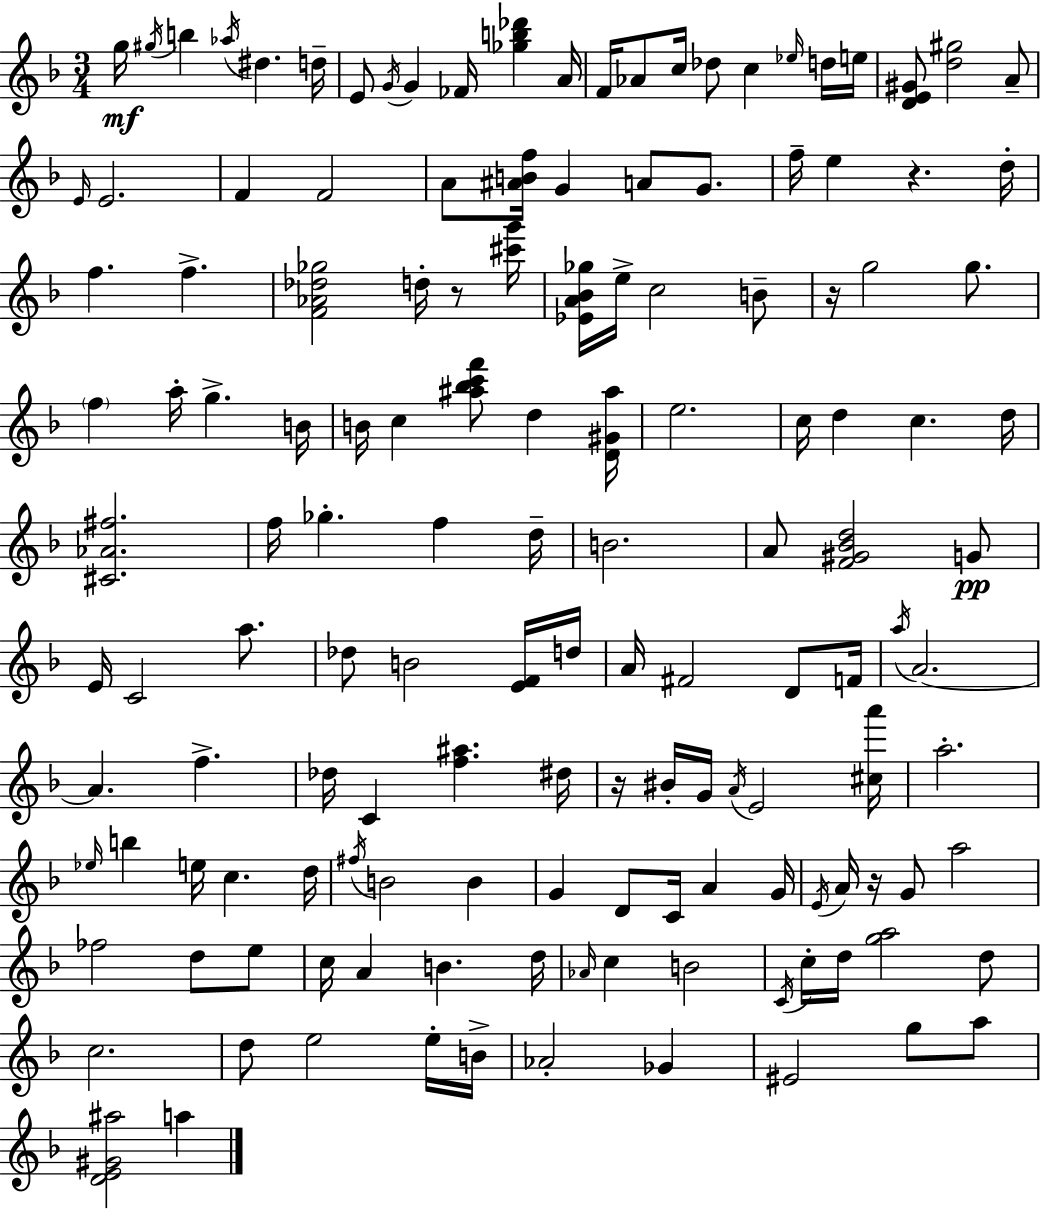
{
  \clef treble
  \numericTimeSignature
  \time 3/4
  \key f \major
  g''16\mf \acciaccatura { gis''16 } b''4 \acciaccatura { aes''16 } dis''4. d''16-- | e'8 \acciaccatura { g'16 } g'4 fes'16 <ges'' b'' des'''>4 a'16 | f'16 aes'8 c''16 des''8 c''4 \grace { ees''16 } d''16 e''16 | <d' e' gis'>8 <d'' gis''>2 a'8-- | \break \grace { e'16 } e'2. | f'4 f'2 | a'8 <ais' b' f''>16 g'4 a'8 g'8. | f''16-- e''4 r4. d''16-. | \break f''4. f''4.-> | <f' aes' des'' ges''>2 d''16-. r8 <cis''' g'''>16 | <ees' a' bes' ges''>16 e''16-> c''2 b'8-- | r16 g''2 g''8. | \break \parenthesize f''4 a''16-. g''4.-> b'16 | b'16 c''4 <ais'' bes'' c''' f'''>8 d''4 <d' gis' ais''>16 | e''2. | c''16 d''4 c''4. d''16 | \break <cis' aes' fis''>2. | f''16 ges''4.-. f''4 d''16-- | b'2. | a'8 <f' gis' bes' d''>2 g'8\pp | \break e'16 c'2 a''8. | des''8 b'2 <e' f'>16 d''16 | a'16 fis'2 d'8 f'16 | \acciaccatura { a''16 } a'2.~ | \break a'4. f''4.-> | des''16 c'4 <f'' ais''>4. dis''16 | r16 bis'16-. g'16 \acciaccatura { a'16 } e'2 <cis'' a'''>16 | a''2.-. | \break \grace { ees''16 } b''4 e''16 c''4. d''16 | \acciaccatura { fis''16 } b'2 b'4 | g'4 d'8 c'16 a'4 g'16 | \acciaccatura { e'16 } a'16 r16 g'8 a''2 | \break fes''2 d''8 e''8 | c''16 a'4 b'4. d''16 | \grace { aes'16 } c''4 b'2 | \acciaccatura { c'16 } c''16-. d''16 <g'' a''>2 d''8 | \break c''2. | d''8 e''2 e''16-. b'16-> | aes'2-. ges'4 | eis'2 g''8 a''8 | \break <d' e' gis' ais''>2 a''4 | \bar "|."
}